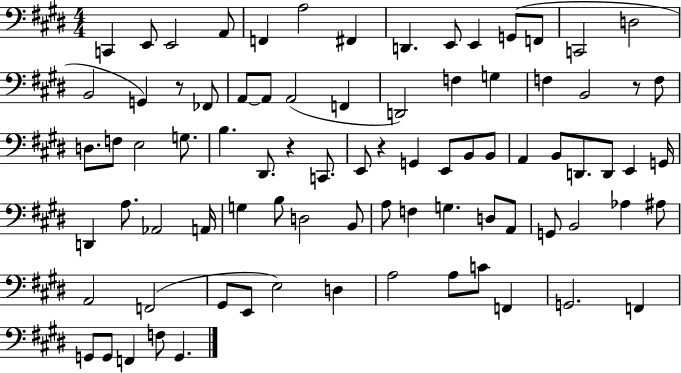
C2/q E2/e E2/h A2/e F2/q A3/h F#2/q D2/q. E2/e E2/q G2/e F2/e C2/h D3/h B2/h G2/q R/e Fb2/e A2/e A2/e A2/h F2/q D2/h F3/q G3/q F3/q B2/h R/e F3/e D3/e. F3/e E3/h G3/e. B3/q. D#2/e. R/q C2/e. E2/e R/q G2/q E2/e B2/e B2/e A2/q B2/e D2/e. D2/e E2/q G2/s D2/q A3/e. Ab2/h A2/s G3/q B3/e D3/h B2/e A3/e F3/q G3/q. D3/e A2/e G2/e B2/h Ab3/q A#3/e A2/h F2/h G#2/e E2/e E3/h D3/q A3/h A3/e C4/e F2/q G2/h. F2/q G2/e G2/e F2/q F3/e G2/q.